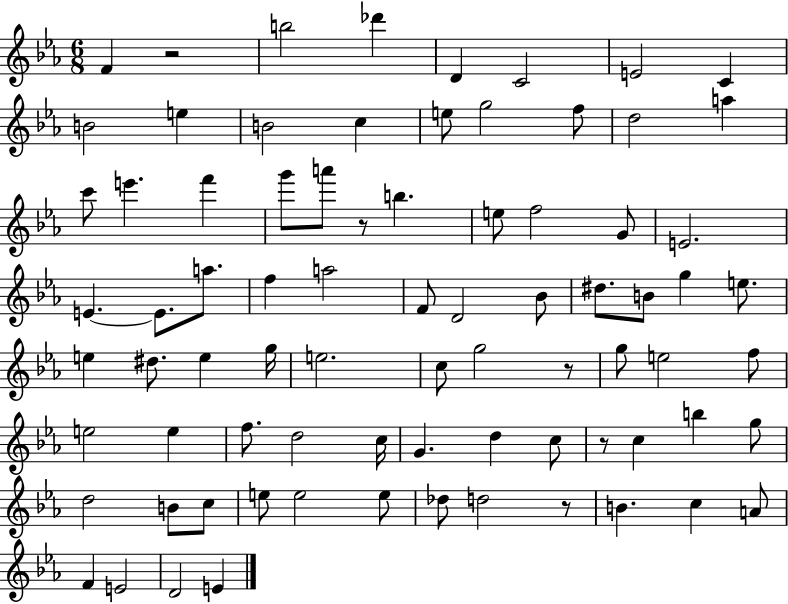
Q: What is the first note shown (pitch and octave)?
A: F4